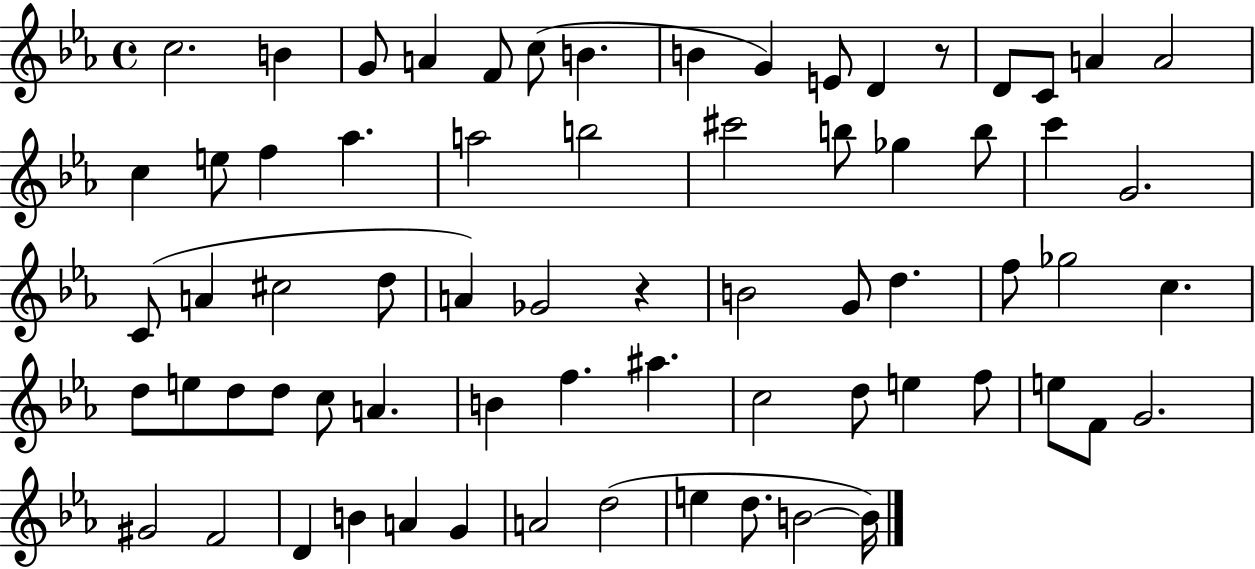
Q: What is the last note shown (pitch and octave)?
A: B4